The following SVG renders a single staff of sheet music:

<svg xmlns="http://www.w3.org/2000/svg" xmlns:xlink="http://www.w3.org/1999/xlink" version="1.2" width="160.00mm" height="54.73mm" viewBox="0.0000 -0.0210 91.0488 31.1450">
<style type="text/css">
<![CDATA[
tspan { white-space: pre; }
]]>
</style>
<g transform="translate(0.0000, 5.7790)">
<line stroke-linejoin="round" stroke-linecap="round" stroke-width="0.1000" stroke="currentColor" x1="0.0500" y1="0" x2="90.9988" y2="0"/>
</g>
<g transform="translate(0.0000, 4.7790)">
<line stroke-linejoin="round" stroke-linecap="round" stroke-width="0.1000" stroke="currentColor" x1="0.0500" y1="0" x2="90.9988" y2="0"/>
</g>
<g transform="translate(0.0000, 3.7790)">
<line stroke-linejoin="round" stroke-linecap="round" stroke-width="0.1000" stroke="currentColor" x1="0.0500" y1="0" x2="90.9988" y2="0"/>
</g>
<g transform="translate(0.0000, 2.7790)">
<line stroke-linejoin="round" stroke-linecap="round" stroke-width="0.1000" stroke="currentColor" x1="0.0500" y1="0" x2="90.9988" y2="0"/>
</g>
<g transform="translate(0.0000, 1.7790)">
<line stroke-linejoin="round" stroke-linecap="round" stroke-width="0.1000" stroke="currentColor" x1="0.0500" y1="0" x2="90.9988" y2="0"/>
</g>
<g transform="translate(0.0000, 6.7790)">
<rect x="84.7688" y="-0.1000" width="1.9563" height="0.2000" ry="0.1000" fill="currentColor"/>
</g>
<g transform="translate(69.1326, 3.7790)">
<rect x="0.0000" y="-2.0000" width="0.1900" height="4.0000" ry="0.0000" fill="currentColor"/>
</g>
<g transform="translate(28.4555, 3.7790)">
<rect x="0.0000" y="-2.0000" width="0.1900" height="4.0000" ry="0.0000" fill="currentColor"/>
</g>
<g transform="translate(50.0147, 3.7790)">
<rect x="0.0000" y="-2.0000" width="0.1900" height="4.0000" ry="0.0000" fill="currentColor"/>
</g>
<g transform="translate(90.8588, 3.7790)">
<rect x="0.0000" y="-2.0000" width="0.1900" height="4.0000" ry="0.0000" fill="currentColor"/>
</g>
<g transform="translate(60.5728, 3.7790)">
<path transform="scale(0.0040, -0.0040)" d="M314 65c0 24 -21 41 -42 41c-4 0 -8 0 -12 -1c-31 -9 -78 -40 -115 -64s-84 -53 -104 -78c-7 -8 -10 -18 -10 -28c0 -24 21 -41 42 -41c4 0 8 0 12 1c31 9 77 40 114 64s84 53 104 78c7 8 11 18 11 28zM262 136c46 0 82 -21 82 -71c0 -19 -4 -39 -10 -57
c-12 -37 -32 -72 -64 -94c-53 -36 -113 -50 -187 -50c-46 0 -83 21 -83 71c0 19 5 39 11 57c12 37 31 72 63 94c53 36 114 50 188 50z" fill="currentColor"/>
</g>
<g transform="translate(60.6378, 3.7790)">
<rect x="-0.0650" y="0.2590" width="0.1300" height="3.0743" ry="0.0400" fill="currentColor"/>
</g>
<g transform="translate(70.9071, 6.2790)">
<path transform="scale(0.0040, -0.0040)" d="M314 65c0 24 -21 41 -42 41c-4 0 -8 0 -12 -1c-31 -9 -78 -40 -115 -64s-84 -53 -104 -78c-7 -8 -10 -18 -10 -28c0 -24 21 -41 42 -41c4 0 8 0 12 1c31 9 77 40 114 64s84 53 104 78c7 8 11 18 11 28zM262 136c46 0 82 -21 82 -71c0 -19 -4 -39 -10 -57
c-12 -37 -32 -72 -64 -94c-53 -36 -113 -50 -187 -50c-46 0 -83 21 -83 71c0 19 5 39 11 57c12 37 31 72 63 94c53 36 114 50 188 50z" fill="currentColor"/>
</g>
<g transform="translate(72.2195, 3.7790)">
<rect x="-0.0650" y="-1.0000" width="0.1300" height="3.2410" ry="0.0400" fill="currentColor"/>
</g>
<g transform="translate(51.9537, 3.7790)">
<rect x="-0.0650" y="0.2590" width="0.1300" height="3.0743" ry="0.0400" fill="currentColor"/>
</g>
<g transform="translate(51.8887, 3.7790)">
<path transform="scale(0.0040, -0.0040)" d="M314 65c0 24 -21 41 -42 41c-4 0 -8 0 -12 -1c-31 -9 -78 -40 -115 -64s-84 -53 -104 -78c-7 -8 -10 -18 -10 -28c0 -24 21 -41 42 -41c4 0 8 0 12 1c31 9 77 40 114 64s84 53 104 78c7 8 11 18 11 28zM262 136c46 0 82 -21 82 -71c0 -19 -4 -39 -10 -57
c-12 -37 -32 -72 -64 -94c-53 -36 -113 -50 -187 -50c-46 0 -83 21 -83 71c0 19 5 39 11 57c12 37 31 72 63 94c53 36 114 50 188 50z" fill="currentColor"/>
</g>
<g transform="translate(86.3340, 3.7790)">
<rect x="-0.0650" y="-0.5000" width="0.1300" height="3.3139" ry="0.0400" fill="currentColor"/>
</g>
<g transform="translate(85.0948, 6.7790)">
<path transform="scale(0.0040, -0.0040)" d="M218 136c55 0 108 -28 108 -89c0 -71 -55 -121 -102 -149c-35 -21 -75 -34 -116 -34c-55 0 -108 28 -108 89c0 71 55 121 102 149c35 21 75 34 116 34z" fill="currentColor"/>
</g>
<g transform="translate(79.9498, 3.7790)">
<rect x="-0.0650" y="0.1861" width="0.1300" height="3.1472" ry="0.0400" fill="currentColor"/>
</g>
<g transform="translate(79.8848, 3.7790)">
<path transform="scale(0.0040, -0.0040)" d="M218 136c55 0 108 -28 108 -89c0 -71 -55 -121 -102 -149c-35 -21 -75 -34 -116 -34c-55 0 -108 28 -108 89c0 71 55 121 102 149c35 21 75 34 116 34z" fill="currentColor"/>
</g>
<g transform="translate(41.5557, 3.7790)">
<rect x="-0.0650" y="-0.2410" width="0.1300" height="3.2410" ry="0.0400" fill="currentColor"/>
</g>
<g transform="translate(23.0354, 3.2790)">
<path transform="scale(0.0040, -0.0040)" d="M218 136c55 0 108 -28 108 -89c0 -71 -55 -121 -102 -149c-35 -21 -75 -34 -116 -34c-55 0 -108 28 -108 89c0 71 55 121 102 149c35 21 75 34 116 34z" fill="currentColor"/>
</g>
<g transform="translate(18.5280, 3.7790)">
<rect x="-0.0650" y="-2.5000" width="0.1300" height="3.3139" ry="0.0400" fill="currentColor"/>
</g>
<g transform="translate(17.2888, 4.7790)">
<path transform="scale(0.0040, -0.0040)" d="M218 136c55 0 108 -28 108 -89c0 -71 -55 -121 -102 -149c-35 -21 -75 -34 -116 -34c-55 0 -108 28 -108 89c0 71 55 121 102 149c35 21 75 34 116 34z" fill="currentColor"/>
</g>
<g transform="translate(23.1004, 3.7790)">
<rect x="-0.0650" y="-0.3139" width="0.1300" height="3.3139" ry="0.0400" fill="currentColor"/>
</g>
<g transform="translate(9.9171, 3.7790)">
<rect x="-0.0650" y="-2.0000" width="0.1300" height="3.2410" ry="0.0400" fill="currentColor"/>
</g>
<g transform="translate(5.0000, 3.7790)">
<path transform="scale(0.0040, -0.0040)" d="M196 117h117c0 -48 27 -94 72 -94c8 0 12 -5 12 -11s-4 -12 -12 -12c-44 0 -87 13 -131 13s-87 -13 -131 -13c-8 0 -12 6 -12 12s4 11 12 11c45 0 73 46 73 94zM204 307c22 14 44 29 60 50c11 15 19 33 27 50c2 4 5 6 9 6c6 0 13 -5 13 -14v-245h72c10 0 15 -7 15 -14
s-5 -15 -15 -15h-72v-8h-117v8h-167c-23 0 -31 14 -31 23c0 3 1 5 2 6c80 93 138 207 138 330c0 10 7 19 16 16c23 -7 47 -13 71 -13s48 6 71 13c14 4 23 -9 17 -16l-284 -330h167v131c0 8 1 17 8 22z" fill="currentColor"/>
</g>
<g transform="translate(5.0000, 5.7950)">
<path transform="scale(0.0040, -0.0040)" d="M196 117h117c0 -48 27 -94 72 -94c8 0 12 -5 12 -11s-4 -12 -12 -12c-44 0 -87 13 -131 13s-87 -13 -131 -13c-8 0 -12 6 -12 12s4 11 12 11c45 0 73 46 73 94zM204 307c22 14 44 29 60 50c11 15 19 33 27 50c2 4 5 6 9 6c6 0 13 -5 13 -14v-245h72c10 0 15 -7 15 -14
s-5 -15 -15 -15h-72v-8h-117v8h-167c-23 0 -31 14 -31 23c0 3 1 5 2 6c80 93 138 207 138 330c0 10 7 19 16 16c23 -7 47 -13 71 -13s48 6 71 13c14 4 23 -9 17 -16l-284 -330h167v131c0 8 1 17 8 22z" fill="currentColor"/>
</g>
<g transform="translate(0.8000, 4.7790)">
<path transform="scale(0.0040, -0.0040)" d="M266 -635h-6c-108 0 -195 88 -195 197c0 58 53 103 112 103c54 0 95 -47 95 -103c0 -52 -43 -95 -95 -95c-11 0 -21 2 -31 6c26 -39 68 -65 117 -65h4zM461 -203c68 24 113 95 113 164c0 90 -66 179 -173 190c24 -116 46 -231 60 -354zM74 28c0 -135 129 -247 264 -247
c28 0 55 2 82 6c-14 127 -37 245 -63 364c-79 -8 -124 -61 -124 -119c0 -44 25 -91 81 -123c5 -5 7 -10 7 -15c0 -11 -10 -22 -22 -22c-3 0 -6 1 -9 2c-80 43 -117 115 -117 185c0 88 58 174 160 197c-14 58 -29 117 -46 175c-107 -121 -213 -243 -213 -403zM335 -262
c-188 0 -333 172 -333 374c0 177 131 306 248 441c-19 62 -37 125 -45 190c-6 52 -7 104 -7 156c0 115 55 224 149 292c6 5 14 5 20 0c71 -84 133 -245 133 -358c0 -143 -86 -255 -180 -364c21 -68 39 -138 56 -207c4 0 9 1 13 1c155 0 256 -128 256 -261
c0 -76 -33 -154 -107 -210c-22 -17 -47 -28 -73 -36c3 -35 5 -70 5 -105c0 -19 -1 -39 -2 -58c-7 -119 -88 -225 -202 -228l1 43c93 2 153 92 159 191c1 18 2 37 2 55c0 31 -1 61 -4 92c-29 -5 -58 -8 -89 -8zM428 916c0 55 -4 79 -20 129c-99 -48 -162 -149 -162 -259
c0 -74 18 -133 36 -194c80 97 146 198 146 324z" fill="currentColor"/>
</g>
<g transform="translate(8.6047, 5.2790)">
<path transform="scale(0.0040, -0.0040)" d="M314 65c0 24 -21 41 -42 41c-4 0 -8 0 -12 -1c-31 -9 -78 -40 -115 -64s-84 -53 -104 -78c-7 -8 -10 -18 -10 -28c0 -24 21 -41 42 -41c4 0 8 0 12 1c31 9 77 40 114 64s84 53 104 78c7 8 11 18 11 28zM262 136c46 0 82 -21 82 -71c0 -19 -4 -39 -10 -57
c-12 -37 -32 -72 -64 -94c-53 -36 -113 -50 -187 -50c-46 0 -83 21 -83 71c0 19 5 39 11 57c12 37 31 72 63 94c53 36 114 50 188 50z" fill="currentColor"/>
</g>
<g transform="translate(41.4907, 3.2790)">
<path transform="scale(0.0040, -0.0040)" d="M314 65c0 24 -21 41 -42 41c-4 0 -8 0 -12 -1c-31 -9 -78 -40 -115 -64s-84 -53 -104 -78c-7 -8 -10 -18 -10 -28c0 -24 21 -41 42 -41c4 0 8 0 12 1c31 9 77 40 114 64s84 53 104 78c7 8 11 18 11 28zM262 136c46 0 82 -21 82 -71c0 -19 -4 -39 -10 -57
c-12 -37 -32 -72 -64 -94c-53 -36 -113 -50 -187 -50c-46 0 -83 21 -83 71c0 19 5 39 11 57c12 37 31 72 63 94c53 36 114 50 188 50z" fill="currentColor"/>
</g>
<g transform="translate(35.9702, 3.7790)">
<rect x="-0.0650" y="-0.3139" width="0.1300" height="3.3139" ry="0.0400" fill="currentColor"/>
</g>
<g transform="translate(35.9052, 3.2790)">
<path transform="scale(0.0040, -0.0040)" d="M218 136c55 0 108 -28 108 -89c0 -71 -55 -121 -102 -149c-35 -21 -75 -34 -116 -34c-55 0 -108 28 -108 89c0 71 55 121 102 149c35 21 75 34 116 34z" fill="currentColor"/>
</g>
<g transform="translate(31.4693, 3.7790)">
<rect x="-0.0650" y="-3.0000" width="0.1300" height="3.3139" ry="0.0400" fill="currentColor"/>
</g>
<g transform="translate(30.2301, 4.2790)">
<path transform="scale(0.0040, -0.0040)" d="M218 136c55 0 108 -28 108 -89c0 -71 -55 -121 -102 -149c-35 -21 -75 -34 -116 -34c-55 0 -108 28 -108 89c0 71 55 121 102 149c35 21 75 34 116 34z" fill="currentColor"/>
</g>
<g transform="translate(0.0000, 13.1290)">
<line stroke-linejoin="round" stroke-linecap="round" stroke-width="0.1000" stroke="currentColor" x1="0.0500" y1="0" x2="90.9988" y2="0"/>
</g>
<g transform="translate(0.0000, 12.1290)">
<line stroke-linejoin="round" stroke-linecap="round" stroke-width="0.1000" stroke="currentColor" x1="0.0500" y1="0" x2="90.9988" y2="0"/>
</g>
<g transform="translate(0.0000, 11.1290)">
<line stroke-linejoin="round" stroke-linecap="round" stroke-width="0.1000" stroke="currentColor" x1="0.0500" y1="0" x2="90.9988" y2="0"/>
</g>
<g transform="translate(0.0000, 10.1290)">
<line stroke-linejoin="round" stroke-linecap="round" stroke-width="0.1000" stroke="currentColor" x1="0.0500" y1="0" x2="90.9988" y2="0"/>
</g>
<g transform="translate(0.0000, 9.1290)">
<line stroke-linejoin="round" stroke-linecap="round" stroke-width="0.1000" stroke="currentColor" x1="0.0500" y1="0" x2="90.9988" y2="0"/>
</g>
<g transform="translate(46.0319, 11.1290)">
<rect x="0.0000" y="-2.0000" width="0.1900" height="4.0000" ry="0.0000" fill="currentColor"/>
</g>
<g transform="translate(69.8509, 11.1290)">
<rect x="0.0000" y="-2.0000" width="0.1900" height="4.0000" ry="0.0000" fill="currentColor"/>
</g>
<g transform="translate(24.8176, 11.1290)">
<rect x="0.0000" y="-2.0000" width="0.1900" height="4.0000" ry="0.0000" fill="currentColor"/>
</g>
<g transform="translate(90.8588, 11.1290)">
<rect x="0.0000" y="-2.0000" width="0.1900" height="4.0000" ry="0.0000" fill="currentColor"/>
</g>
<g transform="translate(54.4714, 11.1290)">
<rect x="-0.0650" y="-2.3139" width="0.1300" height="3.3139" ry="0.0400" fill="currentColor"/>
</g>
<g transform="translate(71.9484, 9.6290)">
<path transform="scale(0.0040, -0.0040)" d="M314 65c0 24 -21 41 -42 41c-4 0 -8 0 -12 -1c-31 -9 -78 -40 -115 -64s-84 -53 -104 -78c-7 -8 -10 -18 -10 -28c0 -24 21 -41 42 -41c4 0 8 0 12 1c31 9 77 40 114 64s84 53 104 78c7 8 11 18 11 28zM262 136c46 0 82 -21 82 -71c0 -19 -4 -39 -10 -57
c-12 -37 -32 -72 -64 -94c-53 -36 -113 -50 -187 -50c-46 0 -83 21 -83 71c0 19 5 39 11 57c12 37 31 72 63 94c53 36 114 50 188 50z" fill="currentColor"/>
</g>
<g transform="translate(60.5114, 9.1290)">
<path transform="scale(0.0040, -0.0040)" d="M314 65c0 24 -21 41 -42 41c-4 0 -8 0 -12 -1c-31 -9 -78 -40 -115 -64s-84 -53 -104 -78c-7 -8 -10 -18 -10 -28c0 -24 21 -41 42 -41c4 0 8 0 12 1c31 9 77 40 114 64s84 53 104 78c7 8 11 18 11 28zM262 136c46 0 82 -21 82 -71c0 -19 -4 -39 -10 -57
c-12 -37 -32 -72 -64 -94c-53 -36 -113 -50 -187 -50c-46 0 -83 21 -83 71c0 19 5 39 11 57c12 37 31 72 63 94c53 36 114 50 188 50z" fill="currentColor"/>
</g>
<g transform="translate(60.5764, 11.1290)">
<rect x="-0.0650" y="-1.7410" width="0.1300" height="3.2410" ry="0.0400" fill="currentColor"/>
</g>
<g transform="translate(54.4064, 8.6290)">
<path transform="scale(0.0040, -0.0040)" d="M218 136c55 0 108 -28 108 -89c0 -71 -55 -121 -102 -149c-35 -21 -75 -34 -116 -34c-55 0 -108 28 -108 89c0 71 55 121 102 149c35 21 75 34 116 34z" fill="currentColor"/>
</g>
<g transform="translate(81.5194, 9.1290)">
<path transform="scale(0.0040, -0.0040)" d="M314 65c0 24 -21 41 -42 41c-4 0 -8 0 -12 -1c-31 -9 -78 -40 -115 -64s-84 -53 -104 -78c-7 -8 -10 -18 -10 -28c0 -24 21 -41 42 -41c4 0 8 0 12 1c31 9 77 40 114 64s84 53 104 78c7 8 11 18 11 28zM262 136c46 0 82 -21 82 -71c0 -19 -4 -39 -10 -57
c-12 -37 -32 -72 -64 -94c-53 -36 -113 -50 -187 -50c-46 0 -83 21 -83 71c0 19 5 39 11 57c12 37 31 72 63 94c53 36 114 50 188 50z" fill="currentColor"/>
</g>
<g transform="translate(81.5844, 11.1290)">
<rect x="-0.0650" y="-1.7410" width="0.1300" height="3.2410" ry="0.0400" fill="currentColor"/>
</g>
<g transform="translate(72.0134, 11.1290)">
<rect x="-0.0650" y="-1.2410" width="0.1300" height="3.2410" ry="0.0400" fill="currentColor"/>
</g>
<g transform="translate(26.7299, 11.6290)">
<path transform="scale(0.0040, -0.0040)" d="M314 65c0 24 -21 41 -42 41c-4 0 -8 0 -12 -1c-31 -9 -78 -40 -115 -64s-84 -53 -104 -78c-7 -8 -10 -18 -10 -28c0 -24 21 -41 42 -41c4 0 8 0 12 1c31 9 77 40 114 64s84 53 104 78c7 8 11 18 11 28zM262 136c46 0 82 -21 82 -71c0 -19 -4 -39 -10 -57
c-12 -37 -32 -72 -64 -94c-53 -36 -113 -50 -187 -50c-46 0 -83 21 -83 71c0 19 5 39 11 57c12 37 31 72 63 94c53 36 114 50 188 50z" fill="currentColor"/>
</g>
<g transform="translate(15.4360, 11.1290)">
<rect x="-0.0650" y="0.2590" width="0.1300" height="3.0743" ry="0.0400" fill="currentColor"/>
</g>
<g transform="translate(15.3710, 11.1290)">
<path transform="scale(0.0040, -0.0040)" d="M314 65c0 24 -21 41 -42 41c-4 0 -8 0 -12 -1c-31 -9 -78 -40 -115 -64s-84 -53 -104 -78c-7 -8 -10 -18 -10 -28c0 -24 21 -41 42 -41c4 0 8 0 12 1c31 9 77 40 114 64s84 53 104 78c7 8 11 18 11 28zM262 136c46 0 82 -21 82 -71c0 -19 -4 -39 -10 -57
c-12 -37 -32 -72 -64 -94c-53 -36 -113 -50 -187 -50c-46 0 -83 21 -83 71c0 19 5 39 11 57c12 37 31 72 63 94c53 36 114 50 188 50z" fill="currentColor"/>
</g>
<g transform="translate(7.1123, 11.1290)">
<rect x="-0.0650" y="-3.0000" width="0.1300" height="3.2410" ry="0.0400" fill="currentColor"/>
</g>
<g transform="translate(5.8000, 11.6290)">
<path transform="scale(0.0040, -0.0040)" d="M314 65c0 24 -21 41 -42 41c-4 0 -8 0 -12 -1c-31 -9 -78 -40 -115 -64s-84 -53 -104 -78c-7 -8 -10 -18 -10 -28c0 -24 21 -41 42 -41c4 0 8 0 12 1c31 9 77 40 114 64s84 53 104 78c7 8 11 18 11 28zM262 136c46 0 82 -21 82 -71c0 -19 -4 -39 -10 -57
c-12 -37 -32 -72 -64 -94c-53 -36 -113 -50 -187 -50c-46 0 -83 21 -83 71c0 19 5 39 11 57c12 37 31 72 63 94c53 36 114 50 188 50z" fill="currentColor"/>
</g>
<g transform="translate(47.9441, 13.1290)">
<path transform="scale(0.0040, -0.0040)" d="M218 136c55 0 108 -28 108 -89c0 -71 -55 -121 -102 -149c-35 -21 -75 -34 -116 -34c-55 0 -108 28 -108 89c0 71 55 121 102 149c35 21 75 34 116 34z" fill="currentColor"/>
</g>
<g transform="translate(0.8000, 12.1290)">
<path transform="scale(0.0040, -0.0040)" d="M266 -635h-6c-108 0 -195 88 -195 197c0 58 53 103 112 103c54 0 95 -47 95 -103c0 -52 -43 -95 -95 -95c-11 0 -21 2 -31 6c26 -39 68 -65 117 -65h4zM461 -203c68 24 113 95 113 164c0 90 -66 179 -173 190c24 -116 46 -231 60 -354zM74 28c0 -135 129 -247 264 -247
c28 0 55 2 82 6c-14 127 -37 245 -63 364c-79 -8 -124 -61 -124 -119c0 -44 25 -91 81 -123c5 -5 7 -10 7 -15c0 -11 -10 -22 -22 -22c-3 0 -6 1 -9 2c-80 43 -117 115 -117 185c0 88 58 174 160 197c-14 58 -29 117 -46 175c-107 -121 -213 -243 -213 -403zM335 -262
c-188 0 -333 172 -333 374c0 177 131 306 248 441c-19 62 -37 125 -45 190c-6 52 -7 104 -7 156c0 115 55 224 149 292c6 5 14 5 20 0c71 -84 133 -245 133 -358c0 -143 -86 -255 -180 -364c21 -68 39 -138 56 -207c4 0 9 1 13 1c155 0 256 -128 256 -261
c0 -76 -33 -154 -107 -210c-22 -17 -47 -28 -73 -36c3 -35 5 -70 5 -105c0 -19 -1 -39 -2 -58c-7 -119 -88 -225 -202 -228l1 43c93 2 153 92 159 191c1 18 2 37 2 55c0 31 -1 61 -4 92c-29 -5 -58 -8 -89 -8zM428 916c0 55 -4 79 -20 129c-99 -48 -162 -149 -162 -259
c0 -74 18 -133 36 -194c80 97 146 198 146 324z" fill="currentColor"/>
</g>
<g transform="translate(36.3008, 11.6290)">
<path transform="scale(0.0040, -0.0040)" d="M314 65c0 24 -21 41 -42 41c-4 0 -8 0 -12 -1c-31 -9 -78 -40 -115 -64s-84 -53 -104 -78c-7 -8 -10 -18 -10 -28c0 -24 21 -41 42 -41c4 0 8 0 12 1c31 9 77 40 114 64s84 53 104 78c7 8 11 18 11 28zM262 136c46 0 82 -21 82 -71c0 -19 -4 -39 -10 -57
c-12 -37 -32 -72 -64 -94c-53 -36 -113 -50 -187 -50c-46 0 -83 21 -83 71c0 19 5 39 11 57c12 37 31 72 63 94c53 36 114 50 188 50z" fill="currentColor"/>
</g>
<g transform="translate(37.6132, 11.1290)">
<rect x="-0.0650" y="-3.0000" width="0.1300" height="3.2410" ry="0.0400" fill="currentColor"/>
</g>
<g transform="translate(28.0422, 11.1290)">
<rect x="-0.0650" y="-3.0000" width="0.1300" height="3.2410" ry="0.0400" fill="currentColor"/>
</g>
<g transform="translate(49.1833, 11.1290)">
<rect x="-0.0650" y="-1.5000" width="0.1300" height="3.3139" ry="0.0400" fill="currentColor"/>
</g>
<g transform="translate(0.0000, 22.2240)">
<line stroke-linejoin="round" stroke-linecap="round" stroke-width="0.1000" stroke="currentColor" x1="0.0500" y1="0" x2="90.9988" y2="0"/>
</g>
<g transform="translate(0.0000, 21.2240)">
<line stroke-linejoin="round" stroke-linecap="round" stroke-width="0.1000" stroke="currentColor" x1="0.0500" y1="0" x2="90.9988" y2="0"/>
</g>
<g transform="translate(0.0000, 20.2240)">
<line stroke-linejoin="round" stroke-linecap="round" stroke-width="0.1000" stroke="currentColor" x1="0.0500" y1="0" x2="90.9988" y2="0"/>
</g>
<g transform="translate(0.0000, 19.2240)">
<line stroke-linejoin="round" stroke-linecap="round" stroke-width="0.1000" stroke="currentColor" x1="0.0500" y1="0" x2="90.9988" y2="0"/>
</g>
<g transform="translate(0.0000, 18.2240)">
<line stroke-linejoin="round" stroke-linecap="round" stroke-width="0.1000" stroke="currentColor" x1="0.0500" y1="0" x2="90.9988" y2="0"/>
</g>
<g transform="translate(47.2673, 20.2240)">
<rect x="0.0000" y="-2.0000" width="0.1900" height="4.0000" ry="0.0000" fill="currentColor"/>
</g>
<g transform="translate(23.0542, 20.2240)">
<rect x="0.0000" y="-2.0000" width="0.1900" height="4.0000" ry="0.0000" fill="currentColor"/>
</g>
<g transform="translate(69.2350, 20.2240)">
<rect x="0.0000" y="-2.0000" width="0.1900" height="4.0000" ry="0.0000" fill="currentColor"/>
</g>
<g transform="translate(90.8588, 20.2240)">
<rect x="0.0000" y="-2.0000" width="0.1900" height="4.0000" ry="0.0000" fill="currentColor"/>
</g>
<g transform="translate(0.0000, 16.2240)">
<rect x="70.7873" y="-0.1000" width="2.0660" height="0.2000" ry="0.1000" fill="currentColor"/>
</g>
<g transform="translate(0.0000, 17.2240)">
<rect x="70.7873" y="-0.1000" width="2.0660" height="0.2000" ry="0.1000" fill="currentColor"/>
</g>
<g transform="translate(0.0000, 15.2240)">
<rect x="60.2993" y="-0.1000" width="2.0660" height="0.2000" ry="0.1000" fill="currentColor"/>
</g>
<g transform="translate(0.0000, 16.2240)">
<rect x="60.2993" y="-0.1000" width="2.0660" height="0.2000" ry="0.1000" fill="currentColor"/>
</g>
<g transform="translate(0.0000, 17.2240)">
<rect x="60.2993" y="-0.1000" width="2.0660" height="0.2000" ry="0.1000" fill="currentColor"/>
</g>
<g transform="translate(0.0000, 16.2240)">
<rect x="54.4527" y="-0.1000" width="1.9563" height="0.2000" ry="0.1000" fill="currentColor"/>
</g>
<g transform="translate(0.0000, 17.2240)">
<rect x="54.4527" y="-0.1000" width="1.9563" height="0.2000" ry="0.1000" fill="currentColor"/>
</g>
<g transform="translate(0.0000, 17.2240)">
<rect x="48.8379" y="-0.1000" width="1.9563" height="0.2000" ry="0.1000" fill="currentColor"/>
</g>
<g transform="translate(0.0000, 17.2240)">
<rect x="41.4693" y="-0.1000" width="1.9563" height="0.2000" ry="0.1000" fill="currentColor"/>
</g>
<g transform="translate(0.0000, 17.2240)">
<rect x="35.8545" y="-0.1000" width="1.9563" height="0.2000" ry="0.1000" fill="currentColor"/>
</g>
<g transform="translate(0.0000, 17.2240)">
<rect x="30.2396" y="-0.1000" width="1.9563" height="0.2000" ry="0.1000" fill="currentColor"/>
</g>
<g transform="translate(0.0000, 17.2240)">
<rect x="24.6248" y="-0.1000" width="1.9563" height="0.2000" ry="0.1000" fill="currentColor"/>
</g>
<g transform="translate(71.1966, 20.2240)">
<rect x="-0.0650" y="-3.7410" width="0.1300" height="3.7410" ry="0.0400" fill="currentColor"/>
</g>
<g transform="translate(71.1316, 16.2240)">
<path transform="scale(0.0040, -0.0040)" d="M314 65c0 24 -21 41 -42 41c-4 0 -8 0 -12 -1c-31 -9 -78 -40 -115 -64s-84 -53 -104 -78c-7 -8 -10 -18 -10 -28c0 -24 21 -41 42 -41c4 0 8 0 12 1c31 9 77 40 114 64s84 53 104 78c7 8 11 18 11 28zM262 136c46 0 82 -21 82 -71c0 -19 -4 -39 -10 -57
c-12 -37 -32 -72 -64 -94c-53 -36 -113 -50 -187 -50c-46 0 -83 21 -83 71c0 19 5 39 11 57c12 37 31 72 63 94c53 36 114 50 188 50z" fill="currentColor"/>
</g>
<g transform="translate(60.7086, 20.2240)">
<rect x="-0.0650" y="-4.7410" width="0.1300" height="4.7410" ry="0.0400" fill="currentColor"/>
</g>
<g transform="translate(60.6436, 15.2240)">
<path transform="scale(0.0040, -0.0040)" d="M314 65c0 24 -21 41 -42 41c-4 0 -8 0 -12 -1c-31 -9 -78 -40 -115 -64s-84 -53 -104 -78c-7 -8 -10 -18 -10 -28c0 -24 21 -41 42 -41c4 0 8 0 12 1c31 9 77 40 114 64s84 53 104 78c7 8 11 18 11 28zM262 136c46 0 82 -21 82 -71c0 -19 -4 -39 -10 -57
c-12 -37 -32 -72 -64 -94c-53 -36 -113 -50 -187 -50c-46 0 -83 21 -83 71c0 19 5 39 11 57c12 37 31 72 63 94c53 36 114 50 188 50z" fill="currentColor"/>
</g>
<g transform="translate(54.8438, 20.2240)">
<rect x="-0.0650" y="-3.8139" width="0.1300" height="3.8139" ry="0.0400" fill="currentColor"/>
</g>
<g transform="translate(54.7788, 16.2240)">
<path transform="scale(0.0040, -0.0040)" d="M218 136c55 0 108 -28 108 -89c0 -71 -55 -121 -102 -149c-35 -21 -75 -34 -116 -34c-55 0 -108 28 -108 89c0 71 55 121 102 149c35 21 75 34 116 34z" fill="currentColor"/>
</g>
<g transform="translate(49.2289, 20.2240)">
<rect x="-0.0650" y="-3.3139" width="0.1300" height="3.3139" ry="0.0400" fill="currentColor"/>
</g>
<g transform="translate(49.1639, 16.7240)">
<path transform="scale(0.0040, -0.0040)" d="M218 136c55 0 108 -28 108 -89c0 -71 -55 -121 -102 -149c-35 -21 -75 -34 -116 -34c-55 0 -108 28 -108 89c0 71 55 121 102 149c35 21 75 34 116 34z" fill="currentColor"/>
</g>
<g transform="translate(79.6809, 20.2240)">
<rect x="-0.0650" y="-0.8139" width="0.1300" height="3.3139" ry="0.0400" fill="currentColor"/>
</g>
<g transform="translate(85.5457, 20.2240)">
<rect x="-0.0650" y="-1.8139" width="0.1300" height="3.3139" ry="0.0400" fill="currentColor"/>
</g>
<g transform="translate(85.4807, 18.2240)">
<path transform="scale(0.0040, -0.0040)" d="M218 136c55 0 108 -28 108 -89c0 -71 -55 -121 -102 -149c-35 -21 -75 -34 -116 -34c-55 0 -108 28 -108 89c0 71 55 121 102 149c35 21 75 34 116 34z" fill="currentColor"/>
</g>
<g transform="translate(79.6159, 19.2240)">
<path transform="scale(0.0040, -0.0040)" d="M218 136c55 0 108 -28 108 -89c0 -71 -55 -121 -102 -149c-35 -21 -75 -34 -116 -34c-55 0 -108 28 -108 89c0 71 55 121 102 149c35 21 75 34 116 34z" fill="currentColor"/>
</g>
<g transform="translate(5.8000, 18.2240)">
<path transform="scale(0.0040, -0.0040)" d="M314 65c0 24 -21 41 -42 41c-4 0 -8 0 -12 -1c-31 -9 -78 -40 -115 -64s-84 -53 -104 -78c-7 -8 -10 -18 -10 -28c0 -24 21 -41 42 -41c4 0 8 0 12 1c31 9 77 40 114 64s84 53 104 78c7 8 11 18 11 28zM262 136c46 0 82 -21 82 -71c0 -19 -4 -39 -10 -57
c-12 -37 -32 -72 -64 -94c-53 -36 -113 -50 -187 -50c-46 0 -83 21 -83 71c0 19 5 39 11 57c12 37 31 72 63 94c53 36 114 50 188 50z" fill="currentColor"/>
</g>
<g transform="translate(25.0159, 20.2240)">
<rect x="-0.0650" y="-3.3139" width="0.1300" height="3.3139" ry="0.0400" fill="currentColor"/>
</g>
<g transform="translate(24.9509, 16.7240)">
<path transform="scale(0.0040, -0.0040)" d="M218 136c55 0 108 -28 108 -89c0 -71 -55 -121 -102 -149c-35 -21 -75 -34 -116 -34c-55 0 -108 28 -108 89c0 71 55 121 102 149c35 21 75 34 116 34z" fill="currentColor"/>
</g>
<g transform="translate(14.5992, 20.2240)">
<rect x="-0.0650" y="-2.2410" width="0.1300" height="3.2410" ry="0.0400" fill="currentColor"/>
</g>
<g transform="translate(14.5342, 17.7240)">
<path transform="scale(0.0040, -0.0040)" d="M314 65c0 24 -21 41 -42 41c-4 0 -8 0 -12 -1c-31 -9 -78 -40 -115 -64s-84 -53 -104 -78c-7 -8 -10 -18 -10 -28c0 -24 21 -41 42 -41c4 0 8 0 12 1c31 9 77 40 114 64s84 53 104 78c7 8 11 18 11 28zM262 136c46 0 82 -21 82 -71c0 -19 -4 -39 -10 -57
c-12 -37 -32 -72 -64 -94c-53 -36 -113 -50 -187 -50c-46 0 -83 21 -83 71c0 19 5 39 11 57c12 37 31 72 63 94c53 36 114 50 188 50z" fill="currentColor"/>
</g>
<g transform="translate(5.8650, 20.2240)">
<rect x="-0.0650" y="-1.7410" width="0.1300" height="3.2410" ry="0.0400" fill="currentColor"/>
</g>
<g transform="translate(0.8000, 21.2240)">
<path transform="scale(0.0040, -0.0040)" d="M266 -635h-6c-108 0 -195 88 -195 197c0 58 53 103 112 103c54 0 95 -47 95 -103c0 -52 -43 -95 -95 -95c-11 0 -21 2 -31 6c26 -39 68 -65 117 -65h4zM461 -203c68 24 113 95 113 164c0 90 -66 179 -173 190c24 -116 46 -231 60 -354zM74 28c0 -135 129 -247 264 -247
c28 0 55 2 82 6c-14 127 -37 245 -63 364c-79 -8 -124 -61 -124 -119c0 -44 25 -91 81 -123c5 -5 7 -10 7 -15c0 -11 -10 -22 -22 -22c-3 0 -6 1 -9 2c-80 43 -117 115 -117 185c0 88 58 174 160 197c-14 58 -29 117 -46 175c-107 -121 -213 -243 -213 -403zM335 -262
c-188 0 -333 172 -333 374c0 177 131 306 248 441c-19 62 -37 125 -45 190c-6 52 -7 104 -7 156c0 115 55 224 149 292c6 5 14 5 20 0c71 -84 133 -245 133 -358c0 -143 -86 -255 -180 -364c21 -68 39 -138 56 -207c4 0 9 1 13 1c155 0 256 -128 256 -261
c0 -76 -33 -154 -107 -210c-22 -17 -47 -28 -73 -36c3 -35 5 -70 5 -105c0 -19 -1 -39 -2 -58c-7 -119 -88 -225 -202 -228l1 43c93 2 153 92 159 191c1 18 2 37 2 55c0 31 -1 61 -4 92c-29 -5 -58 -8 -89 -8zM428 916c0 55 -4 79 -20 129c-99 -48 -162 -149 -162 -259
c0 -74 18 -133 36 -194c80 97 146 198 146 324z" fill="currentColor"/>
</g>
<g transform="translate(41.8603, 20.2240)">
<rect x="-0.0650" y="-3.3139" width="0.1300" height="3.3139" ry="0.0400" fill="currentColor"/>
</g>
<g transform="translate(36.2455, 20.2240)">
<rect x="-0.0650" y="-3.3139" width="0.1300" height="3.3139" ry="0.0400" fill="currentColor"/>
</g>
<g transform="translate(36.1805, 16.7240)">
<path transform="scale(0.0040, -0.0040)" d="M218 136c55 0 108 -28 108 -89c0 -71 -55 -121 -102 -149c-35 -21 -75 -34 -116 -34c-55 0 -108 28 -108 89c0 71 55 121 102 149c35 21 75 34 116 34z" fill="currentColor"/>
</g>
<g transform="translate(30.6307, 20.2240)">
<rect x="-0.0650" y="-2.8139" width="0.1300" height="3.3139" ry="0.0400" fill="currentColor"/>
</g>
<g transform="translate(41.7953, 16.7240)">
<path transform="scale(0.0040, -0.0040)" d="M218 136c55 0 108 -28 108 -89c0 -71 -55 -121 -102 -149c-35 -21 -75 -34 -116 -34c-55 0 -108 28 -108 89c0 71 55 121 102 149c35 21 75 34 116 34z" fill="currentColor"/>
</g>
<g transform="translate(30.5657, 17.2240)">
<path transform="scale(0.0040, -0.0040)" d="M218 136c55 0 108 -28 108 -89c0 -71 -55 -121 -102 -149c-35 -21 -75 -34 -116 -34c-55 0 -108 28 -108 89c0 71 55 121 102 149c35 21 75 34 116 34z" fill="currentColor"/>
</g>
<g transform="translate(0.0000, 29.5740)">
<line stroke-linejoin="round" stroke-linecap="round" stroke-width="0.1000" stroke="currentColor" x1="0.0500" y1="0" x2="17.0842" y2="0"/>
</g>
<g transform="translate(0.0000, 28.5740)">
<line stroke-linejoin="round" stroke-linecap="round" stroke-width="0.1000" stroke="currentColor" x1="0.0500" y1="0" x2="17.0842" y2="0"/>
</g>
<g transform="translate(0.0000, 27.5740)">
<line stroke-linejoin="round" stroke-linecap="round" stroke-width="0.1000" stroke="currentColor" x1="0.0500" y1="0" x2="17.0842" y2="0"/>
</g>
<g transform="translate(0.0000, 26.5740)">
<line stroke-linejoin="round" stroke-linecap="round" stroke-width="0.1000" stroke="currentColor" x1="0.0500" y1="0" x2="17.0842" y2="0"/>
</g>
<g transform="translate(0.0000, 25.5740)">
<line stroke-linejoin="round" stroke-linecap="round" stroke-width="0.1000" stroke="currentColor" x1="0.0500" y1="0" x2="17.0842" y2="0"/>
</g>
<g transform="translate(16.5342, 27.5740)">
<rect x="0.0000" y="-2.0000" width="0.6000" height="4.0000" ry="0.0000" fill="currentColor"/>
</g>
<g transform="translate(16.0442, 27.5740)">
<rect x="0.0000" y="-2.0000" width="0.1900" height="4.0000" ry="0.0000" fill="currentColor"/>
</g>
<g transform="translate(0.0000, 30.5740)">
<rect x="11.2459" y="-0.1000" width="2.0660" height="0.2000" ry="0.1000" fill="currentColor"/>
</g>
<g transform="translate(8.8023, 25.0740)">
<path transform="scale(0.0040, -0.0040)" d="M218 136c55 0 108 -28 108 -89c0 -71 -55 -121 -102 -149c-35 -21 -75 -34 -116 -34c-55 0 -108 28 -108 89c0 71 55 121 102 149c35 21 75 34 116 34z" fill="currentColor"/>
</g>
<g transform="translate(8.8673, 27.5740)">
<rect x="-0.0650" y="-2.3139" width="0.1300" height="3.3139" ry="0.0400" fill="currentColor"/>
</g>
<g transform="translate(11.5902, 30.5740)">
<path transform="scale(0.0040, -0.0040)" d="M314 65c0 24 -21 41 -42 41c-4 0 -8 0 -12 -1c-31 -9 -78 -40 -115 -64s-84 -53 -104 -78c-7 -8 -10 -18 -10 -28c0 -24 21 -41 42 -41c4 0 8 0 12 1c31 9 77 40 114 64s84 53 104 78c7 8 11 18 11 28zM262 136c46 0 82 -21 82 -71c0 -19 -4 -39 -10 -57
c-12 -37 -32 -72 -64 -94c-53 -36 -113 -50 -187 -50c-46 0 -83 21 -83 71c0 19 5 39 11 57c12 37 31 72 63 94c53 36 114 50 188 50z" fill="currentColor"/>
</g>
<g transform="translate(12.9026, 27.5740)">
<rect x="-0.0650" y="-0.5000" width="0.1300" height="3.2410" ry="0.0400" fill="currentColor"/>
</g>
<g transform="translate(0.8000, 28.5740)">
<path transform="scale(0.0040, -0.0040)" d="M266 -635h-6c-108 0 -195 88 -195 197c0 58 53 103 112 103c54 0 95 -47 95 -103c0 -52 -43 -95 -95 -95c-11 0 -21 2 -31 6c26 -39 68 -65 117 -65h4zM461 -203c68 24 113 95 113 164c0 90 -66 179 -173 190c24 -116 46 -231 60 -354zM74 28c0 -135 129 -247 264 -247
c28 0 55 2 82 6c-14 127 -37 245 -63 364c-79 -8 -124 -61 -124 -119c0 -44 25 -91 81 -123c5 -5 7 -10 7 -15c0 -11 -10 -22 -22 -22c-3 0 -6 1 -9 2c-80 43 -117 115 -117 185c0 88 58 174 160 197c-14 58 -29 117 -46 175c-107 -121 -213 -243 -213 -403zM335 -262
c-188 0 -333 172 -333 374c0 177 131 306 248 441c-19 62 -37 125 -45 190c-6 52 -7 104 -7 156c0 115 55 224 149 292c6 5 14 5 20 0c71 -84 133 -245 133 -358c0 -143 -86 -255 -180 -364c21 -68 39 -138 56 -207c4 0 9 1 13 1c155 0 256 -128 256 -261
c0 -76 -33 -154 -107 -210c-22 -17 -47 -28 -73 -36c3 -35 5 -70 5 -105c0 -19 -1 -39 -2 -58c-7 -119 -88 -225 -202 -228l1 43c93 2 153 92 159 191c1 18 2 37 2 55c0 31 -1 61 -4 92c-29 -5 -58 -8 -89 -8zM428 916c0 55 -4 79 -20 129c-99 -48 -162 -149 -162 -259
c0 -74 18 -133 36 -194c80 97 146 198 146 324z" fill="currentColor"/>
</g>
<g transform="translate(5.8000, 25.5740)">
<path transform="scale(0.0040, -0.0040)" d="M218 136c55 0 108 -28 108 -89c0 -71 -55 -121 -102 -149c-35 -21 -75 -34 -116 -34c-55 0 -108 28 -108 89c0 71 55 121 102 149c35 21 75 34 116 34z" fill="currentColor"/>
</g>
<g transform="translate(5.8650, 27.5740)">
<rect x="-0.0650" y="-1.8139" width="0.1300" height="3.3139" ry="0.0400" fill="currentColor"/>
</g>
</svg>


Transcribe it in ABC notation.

X:1
T:
M:4/4
L:1/8
K:C
F4 G2 c2 | A2 c2 c4 | B4 B4 | D4 B2 C2 |
A4 B4 | A4 A4 | E2 g2 f4 | e4 f4 |
f4 g4 | b2 a2 b2 b2 | b2 c'2 e'4 | c'4 d2 f2 |
f2 g2 C4 |]